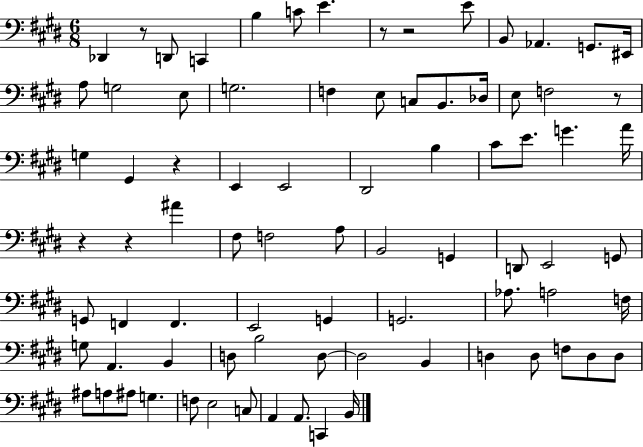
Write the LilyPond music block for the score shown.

{
  \clef bass
  \numericTimeSignature
  \time 6/8
  \key e \major
  des,4 r8 d,8 c,4 | b4 c'8 e'4. | r8 r2 e'8 | b,8 aes,4. g,8. eis,16 | \break a8 g2 e8 | g2. | f4 e8 c8 b,8. des16 | e8 f2 r8 | \break g4 gis,4 r4 | e,4 e,2 | dis,2 b4 | cis'8 e'8. g'4. a'16 | \break r4 r4 ais'4 | fis8 f2 a8 | b,2 g,4 | d,8 e,2 g,8 | \break g,8 f,4 f,4. | e,2 g,4 | g,2. | aes8. a2 f16 | \break g8 a,4. b,4 | d8 b2 d8~ | d2 b,4 | d4 d8 f8 d8 d8 | \break ais8 a8 ais8 g4. | f8 e2 c8 | a,4 a,8. c,4 b,16 | \bar "|."
}